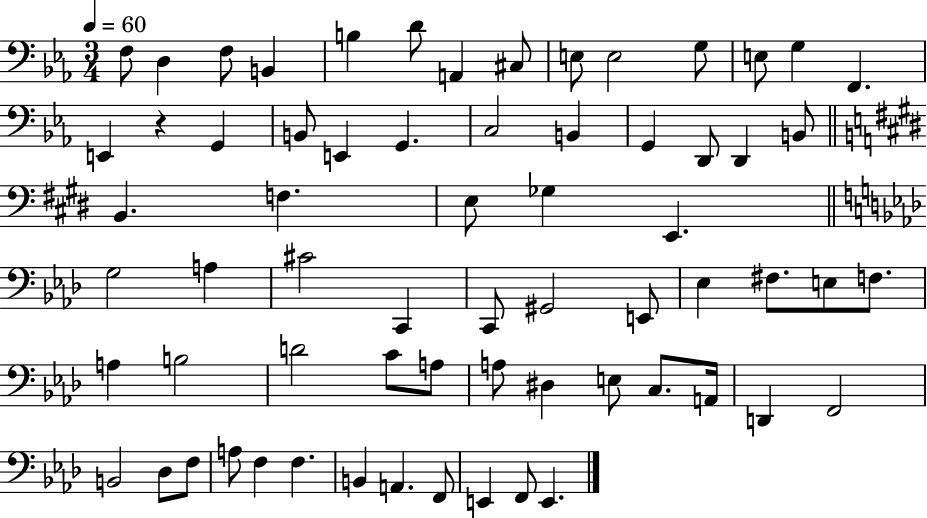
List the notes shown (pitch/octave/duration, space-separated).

F3/e D3/q F3/e B2/q B3/q D4/e A2/q C#3/e E3/e E3/h G3/e E3/e G3/q F2/q. E2/q R/q G2/q B2/e E2/q G2/q. C3/h B2/q G2/q D2/e D2/q B2/e B2/q. F3/q. E3/e Gb3/q E2/q. G3/h A3/q C#4/h C2/q C2/e G#2/h E2/e Eb3/q F#3/e. E3/e F3/e. A3/q B3/h D4/h C4/e A3/e A3/e D#3/q E3/e C3/e. A2/s D2/q F2/h B2/h Db3/e F3/e A3/e F3/q F3/q. B2/q A2/q. F2/e E2/q F2/e E2/q.